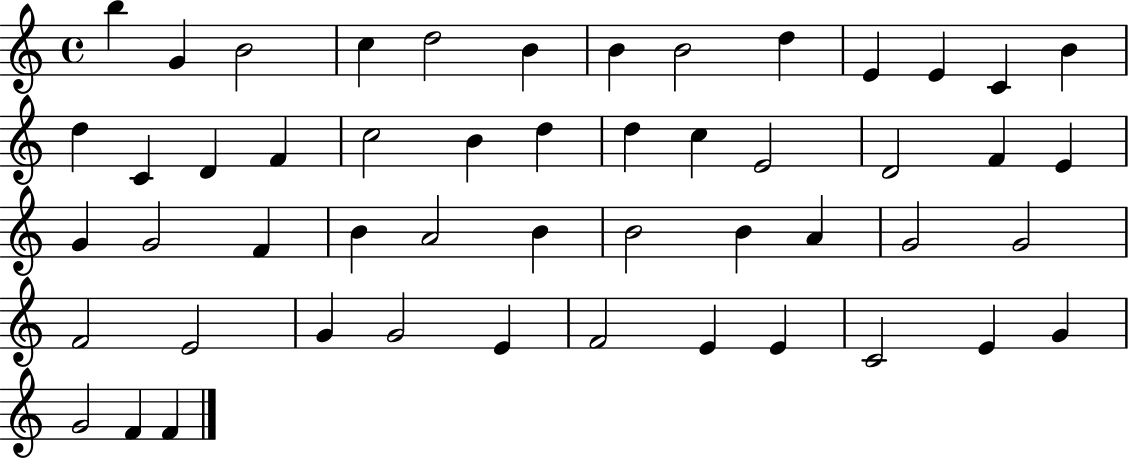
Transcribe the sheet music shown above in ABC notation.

X:1
T:
M:C
L:1/8
K:C
b2 G2 B4 | c2 d4 B2 | B2 B4 d2 | E2 E2 C2 B2 |
d2 C2 D2 F2 | c4 B2 d2 | d2 c2 E4 | D4 F2 E2 |
G2 G4 F2 | B2 A4 B2 | B4 B2 A2 | G4 G4 |
F4 E4 | G2 G4 E2 | F4 E2 E2 | C4 E2 G2 |
G4 F2 F2 |]